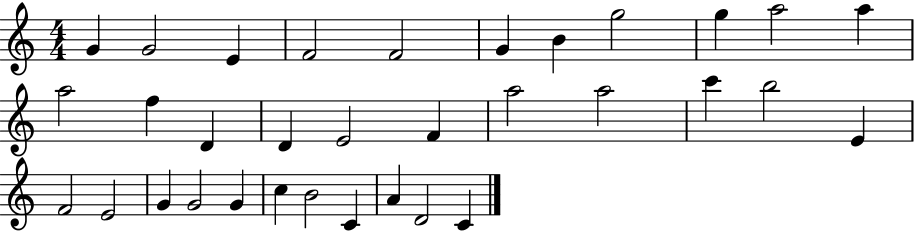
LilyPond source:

{
  \clef treble
  \numericTimeSignature
  \time 4/4
  \key c \major
  g'4 g'2 e'4 | f'2 f'2 | g'4 b'4 g''2 | g''4 a''2 a''4 | \break a''2 f''4 d'4 | d'4 e'2 f'4 | a''2 a''2 | c'''4 b''2 e'4 | \break f'2 e'2 | g'4 g'2 g'4 | c''4 b'2 c'4 | a'4 d'2 c'4 | \break \bar "|."
}